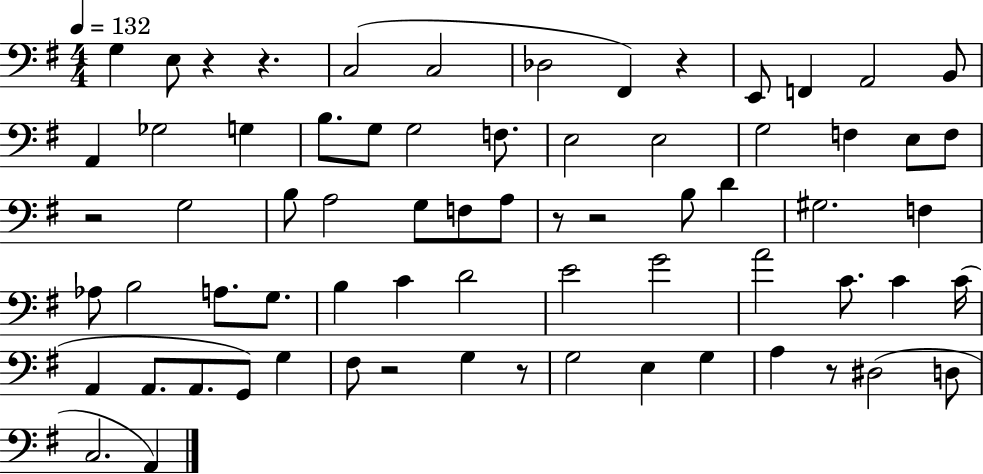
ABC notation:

X:1
T:
M:4/4
L:1/8
Q:1/4=132
K:G clef=bass
G,2 E, z2 z3 | (C,4 C,4 | _D,4 F,,2) z2 | E,, =F,,2 A,,4 B,, |
A,,2 _G,4 =G,2 | B,3/2 G, G,4 =F,3/2 | E,4 E,4 | G,4 =F,2 E, =F, |
z4 G,4 | B, A,4 G, =F, A, | z z4 B, D2 | ^G,6 =F,2 |
_A, B,4 =A,3/2 G,3/2 | B,2 C2 D4 | E4 G4 | A4 C3/2 C2 (C/2 |
A,,2 A,,3/2 A,,3/2 G,,) G,2 | F, z4 G,2 z | G,4 E,2 G,2 | A,2 z (^D,4 =D, |
C,6 A,,2) |]